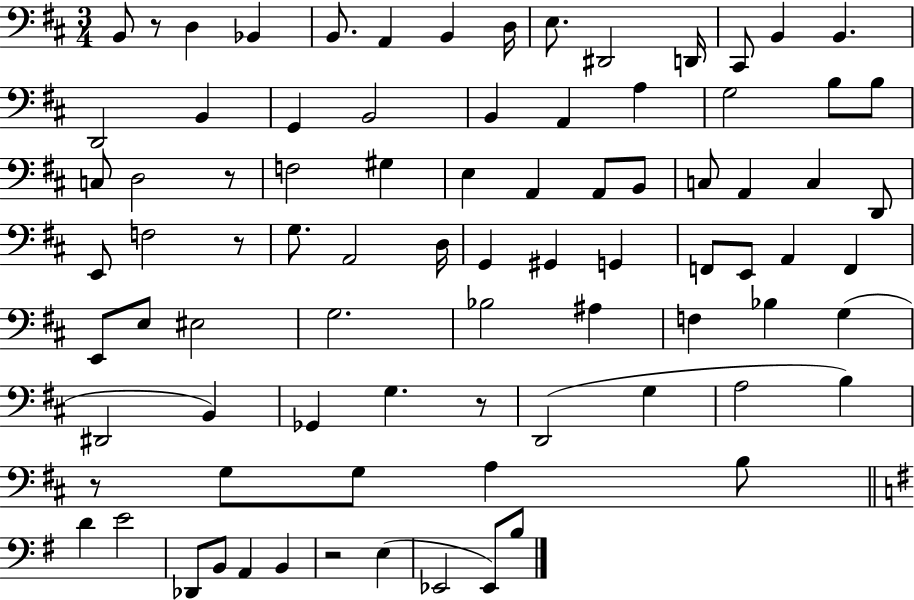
{
  \clef bass
  \numericTimeSignature
  \time 3/4
  \key d \major
  b,8 r8 d4 bes,4 | b,8. a,4 b,4 d16 | e8. dis,2 d,16 | cis,8 b,4 b,4. | \break d,2 b,4 | g,4 b,2 | b,4 a,4 a4 | g2 b8 b8 | \break c8 d2 r8 | f2 gis4 | e4 a,4 a,8 b,8 | c8 a,4 c4 d,8 | \break e,8 f2 r8 | g8. a,2 d16 | g,4 gis,4 g,4 | f,8 e,8 a,4 f,4 | \break e,8 e8 eis2 | g2. | bes2 ais4 | f4 bes4 g4( | \break dis,2 b,4) | ges,4 g4. r8 | d,2( g4 | a2 b4) | \break r8 g8 g8 a4 b8 | \bar "||" \break \key g \major d'4 e'2 | des,8 b,8 a,4 b,4 | r2 e4( | ees,2 ees,8) b8 | \break \bar "|."
}